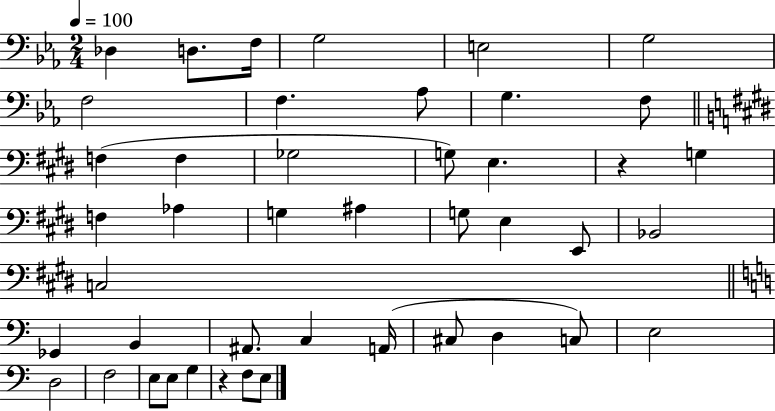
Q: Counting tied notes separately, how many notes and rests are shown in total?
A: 44